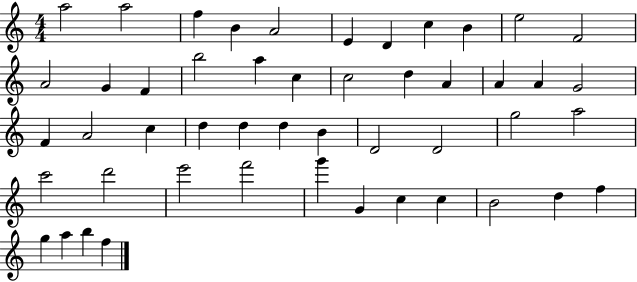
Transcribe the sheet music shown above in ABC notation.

X:1
T:
M:4/4
L:1/8
K:C
a4 a4 | f2 B2 A4 | E2 D2 c2 B2 | e4 F4 |
A4 G2 F2 | b4 a2 c2 | c4 d2 A2 | A2 A2 G4 |
F2 A4 c2 | d2 d2 d2 B2 | D4 D4 | g4 a4 |
c'4 d'4 | e'4 f'4 | g'2 G2 c2 c2 | B4 d2 f2 |
g2 a2 b2 f2 |]